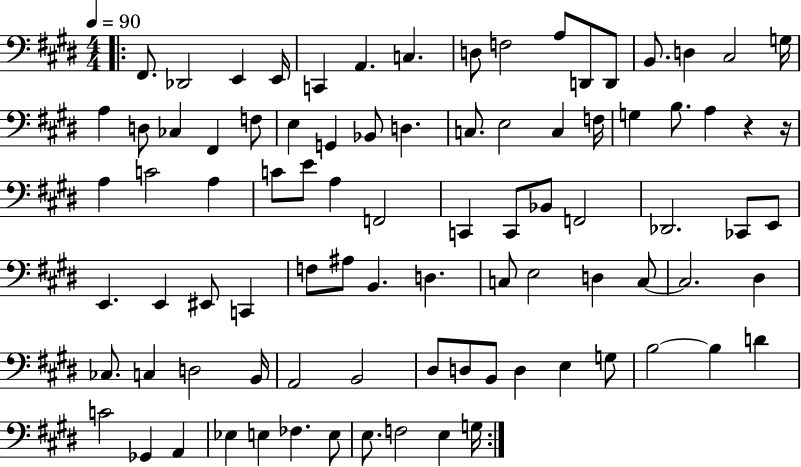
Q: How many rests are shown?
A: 2